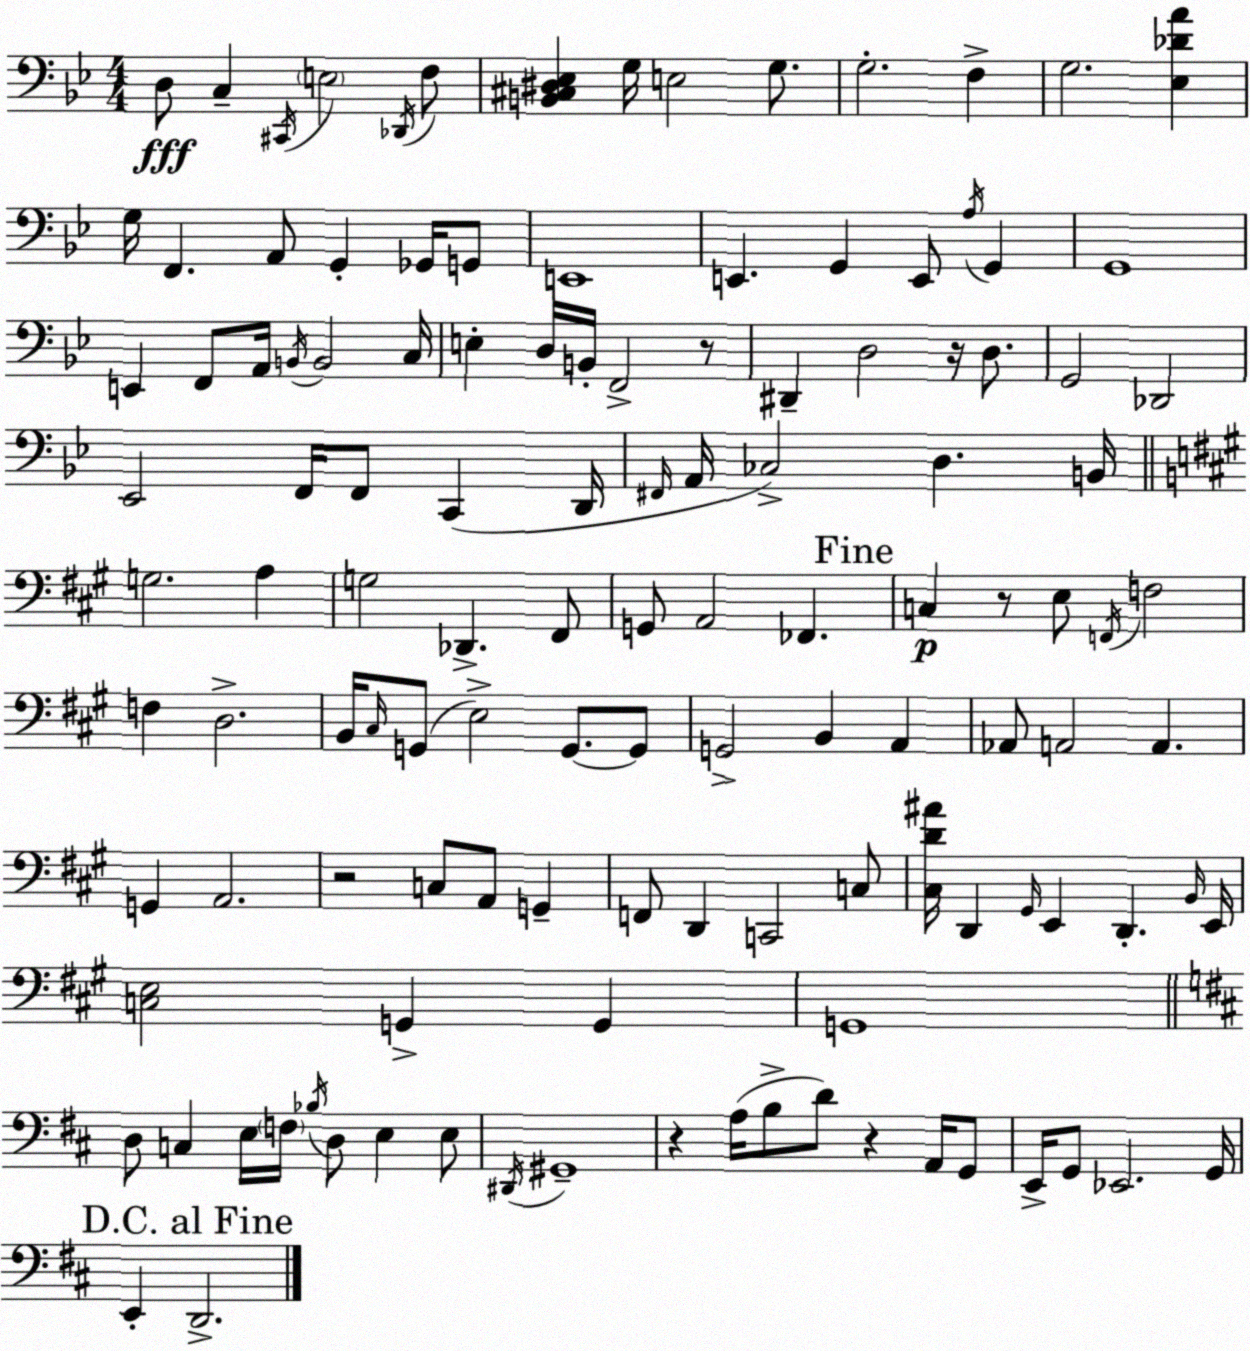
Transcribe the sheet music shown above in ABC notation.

X:1
T:
M:4/4
L:1/8
K:Bb clef=bass
!fff!D, !tenuto!C,2 {/^C,,/2} =E,4 {/_D,,/2} F, | [=B,,^C,^D,E,]2 G,/2 =E,4 G,3/2 | .G,6 !accent!F,2 | G,6 [E,_DA]2 |
G,/2 F,,3 A,, .G,,2 _G,,/2 =G,, | =E,,8 | =E,,3 G,,2 =E,, {/A,/2} G,,2 | G,,8 |
=E,,2 F,, A,,/2 {/=B,,/2} =B,,4 C,/2 | .=E,2 D,/2 .=B,,/2 !accent!F,,4 z | !tenuto!^D,,2 =D,4 z/2 =D,3/2 | G,,4 _D,,4 |
E,,4 F,,/2 F,, (C,,2 D,,/2 | {^F,,/2} A,,/2 !accent!_C,4) D,3 =B,,/2 ||
K:A clef=bass
=G,6 A,2 | =G,4 !accent!_D,,3 F,, | =G,, A,,4 _F,,3 "^Fine"| !p!=C,2 z E, {/=F,,/2} =F,4 |
=F,2 !accent!D,6 | B,,/2 {C,/2} (=G,, !accent!E,4) =G,,3/2- =G,, | !accent!=G,,4 B,,2 A,,2 | _A,, =A,,4 =A,,3 |
=G,,2 A,,6 | z4 =C, A,, !tenuto!=G,,2 | =F,, D,,2 =C,,4 =C, | [C,D^A]/2 D,,2 {G,,/2} E,,2 .D,,3 {B,,/2} E,,/2 |
[=C,E,]4 !accent!=G,,2 =G,,2 | =G,,8 ||
K:D clef=bass
D, =C,2 E,/2 =F,/2 {/_B,/2} D, E,2 E, | {/^D,,/2} !tenuto!^G,,8 | z2 (A,/2 !accent!B, D) z2 A,,/2 G,, | !accent!E,,/2 G,, _E,,6 G,,/2 |
.E,,2 !accent!D,,6 "^D.C. al Fine"|]